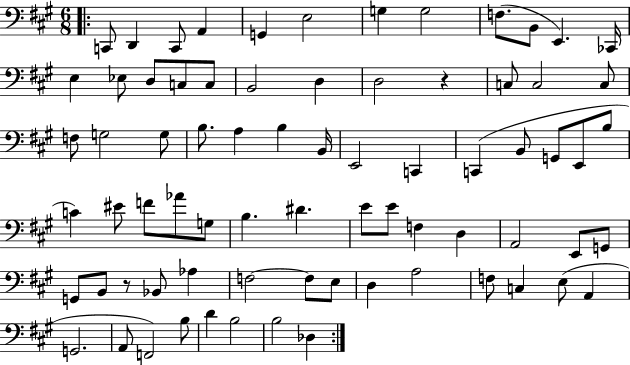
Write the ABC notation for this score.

X:1
T:
M:6/8
L:1/8
K:A clef=bass
|: =C,, D,,2 =C,, A,,2 | =G,,2 E,4 | =G,2 =G,4 | (=F,3/2 B,, E,,3) _C,,/2 |
E,2 _E, D, =C, =C, | B,,4 D,2 | D,4 z2 | =C, =C,4 =C, |
=F, =G,4 =G, | B,3/2 A,2 B,2 B,,/2 | E,,4 =C,,2 | (=C,,2 B,, =G,, E,, B, |
=C2) ^E =F _A =G, | B,3 ^D3 | E E =F,2 D,2 | A,,4 E,, =G,, |
=G,, B,, z _B,, _A,2 | =F,4- =F, E, | D,2 A,4 | =F, =C,2 (E, A,,2 |
=G,,6 | A,, =F,,4) B, | D2 B,4 | B,4 _D,2 :|